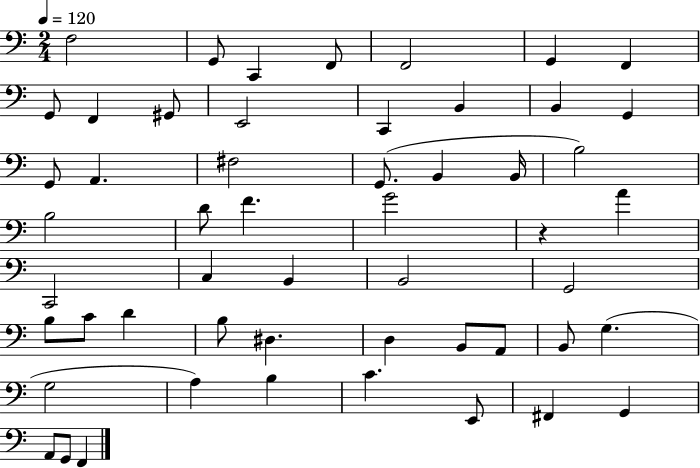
X:1
T:
M:2/4
L:1/8
Q:1/4=120
K:C clef=bass
F,4 | G,, C,,2 F,, | F,,4 | G,,2 F,,2 |
G,, F,,2 ^G,, | E,,4 | C,,2 B,,2 | B,,2 G,,2 |
G,, A,,3 | ^F,4 | (G,,3/2 B,,2 B,,/2 | B,4) |
B,4 | D F3 | G4 | z2 A2 |
C,,4 | C,2 B,,2 | B,,4 | G,,4 |
B, C D2 | B, ^D,3 | D,2 B,, A,, | B,, (G,3 |
G,4 | A,2) B,2 | C3 E,, | ^F,,2 G,,2 |
A,, G,, F,,2 |]